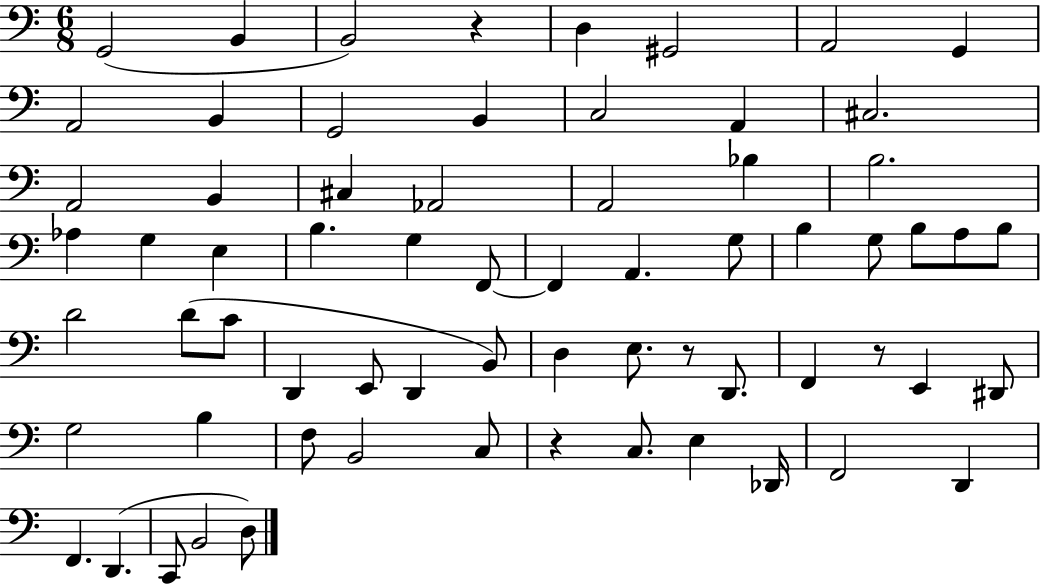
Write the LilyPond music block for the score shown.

{
  \clef bass
  \numericTimeSignature
  \time 6/8
  \key c \major
  g,2( b,4 | b,2) r4 | d4 gis,2 | a,2 g,4 | \break a,2 b,4 | g,2 b,4 | c2 a,4 | cis2. | \break a,2 b,4 | cis4 aes,2 | a,2 bes4 | b2. | \break aes4 g4 e4 | b4. g4 f,8~ | f,4 a,4. g8 | b4 g8 b8 a8 b8 | \break d'2 d'8( c'8 | d,4 e,8 d,4 b,8) | d4 e8. r8 d,8. | f,4 r8 e,4 dis,8 | \break g2 b4 | f8 b,2 c8 | r4 c8. e4 des,16 | f,2 d,4 | \break f,4. d,4.( | c,8 b,2 d8) | \bar "|."
}